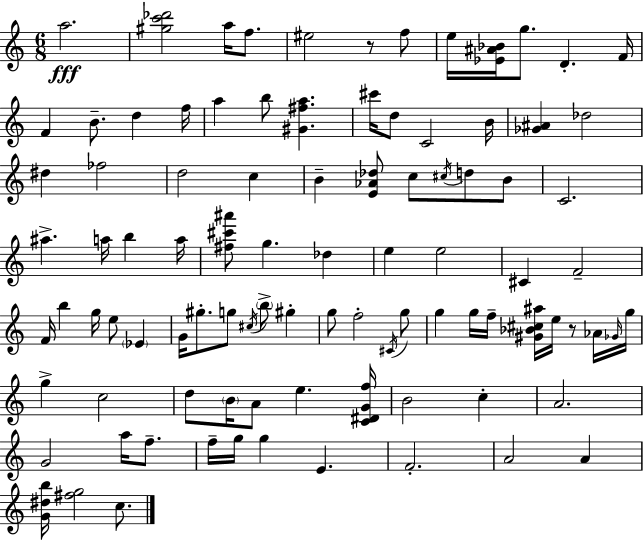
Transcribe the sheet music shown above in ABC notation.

X:1
T:
M:6/8
L:1/8
K:C
!fff!a6 | [^gc'_d']4 a/2 f3/2 | ^e4 z f | e/2 [_E^A_B]/2 g3/2 .D3 F/2 |
F2 !tenuto!B3/2 d2 f/2 | a2 b [^G^fa]3 | ^c'/2 d =C4 B/2 | [_G^A]2 _d4 |
^d2 _f4 | d4 c2 | !tenuto!B2 [E_A_d] c {/^c/2} =d B | C6 |
!accent!^a3 =a/2 b2 =a/2 | [^f^c'^a'] g3 _d2 | e2 e4 | ^C2 !tenuto!F4 |
F/2 b2 g/2 e _E2 | G/2 .^g3/2 =g {/^c/2} !accent!b .^g2 | g .f4 {/^C/2} g | g2 g/2 !tenuto!f/2 [^G_B^c^a]/2 e/2 z _A/2 {_G/2} =g/2 |
!accent!g2 c4 | d B/2 A e3 [C^DGf]/2 | B4 .c2 | A6 |
G4 a/2 !tenuto!f3/2 | !tenuto!f/2 g/2 g2 E3 | .F6 | A4 A2 |
[G^db]/2 [^fg]4 c3/2 |]